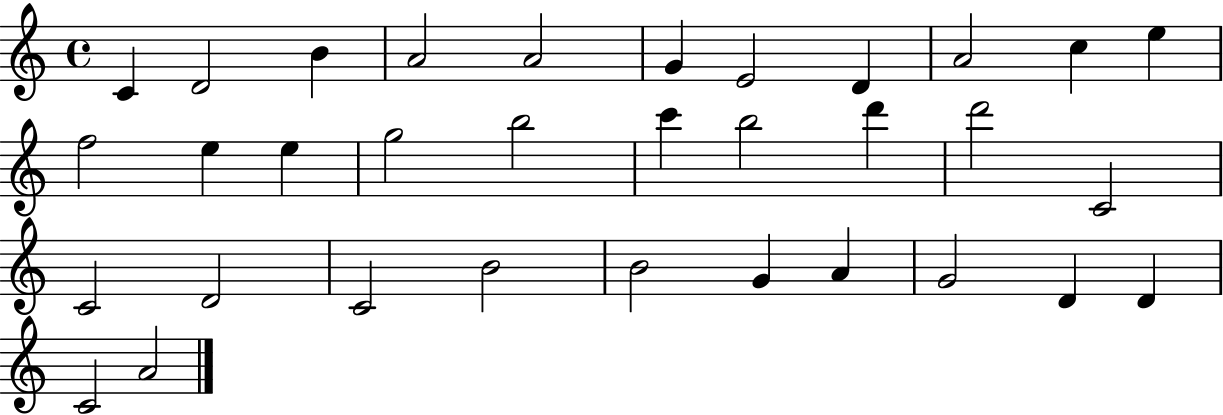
{
  \clef treble
  \time 4/4
  \defaultTimeSignature
  \key c \major
  c'4 d'2 b'4 | a'2 a'2 | g'4 e'2 d'4 | a'2 c''4 e''4 | \break f''2 e''4 e''4 | g''2 b''2 | c'''4 b''2 d'''4 | d'''2 c'2 | \break c'2 d'2 | c'2 b'2 | b'2 g'4 a'4 | g'2 d'4 d'4 | \break c'2 a'2 | \bar "|."
}